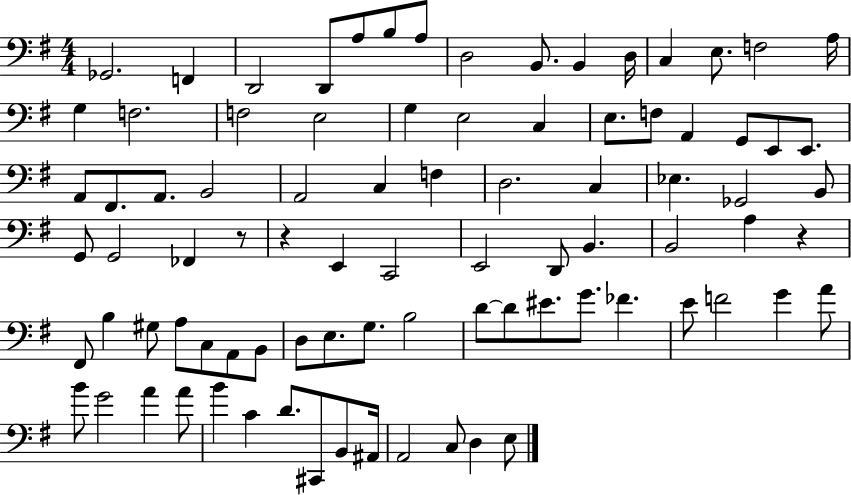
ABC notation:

X:1
T:
M:4/4
L:1/8
K:G clef=bass
_G,,6 =F,,2 | D,,4 D,, A, B, A, | D,4 B,,3/2 B,,2 D,/2 | C,2 E,3/2 =F,4 A,/2 |
G,2 =F,6 | =F,4 E,4 | G,2 E,4 C,2 | E,3/2 =F, A,,2 G,, E,, E,,3/2 |
A,, F,,3/2 A,,3/2 B,,4 | A,,4 C,2 =F,2 | D,6 C,2 | _E,3 _G,,4 B,, |
G,, G,,4 _F,,2 z | z2 E,,2 C,,4 | E,,4 D,, B,,3 | B,,4 A,2 z2 |
F,, B,2 ^G, A, C, A,, B,, | D, E,3/2 G,3/2 B,4 | D- D ^E3/2 G3/2 _F3 | E =F4 G2 A |
B G4 A2 A | B2 C2 D3/2 ^C,, B,, ^A,,/2 | A,,4 C, D,2 E, |]